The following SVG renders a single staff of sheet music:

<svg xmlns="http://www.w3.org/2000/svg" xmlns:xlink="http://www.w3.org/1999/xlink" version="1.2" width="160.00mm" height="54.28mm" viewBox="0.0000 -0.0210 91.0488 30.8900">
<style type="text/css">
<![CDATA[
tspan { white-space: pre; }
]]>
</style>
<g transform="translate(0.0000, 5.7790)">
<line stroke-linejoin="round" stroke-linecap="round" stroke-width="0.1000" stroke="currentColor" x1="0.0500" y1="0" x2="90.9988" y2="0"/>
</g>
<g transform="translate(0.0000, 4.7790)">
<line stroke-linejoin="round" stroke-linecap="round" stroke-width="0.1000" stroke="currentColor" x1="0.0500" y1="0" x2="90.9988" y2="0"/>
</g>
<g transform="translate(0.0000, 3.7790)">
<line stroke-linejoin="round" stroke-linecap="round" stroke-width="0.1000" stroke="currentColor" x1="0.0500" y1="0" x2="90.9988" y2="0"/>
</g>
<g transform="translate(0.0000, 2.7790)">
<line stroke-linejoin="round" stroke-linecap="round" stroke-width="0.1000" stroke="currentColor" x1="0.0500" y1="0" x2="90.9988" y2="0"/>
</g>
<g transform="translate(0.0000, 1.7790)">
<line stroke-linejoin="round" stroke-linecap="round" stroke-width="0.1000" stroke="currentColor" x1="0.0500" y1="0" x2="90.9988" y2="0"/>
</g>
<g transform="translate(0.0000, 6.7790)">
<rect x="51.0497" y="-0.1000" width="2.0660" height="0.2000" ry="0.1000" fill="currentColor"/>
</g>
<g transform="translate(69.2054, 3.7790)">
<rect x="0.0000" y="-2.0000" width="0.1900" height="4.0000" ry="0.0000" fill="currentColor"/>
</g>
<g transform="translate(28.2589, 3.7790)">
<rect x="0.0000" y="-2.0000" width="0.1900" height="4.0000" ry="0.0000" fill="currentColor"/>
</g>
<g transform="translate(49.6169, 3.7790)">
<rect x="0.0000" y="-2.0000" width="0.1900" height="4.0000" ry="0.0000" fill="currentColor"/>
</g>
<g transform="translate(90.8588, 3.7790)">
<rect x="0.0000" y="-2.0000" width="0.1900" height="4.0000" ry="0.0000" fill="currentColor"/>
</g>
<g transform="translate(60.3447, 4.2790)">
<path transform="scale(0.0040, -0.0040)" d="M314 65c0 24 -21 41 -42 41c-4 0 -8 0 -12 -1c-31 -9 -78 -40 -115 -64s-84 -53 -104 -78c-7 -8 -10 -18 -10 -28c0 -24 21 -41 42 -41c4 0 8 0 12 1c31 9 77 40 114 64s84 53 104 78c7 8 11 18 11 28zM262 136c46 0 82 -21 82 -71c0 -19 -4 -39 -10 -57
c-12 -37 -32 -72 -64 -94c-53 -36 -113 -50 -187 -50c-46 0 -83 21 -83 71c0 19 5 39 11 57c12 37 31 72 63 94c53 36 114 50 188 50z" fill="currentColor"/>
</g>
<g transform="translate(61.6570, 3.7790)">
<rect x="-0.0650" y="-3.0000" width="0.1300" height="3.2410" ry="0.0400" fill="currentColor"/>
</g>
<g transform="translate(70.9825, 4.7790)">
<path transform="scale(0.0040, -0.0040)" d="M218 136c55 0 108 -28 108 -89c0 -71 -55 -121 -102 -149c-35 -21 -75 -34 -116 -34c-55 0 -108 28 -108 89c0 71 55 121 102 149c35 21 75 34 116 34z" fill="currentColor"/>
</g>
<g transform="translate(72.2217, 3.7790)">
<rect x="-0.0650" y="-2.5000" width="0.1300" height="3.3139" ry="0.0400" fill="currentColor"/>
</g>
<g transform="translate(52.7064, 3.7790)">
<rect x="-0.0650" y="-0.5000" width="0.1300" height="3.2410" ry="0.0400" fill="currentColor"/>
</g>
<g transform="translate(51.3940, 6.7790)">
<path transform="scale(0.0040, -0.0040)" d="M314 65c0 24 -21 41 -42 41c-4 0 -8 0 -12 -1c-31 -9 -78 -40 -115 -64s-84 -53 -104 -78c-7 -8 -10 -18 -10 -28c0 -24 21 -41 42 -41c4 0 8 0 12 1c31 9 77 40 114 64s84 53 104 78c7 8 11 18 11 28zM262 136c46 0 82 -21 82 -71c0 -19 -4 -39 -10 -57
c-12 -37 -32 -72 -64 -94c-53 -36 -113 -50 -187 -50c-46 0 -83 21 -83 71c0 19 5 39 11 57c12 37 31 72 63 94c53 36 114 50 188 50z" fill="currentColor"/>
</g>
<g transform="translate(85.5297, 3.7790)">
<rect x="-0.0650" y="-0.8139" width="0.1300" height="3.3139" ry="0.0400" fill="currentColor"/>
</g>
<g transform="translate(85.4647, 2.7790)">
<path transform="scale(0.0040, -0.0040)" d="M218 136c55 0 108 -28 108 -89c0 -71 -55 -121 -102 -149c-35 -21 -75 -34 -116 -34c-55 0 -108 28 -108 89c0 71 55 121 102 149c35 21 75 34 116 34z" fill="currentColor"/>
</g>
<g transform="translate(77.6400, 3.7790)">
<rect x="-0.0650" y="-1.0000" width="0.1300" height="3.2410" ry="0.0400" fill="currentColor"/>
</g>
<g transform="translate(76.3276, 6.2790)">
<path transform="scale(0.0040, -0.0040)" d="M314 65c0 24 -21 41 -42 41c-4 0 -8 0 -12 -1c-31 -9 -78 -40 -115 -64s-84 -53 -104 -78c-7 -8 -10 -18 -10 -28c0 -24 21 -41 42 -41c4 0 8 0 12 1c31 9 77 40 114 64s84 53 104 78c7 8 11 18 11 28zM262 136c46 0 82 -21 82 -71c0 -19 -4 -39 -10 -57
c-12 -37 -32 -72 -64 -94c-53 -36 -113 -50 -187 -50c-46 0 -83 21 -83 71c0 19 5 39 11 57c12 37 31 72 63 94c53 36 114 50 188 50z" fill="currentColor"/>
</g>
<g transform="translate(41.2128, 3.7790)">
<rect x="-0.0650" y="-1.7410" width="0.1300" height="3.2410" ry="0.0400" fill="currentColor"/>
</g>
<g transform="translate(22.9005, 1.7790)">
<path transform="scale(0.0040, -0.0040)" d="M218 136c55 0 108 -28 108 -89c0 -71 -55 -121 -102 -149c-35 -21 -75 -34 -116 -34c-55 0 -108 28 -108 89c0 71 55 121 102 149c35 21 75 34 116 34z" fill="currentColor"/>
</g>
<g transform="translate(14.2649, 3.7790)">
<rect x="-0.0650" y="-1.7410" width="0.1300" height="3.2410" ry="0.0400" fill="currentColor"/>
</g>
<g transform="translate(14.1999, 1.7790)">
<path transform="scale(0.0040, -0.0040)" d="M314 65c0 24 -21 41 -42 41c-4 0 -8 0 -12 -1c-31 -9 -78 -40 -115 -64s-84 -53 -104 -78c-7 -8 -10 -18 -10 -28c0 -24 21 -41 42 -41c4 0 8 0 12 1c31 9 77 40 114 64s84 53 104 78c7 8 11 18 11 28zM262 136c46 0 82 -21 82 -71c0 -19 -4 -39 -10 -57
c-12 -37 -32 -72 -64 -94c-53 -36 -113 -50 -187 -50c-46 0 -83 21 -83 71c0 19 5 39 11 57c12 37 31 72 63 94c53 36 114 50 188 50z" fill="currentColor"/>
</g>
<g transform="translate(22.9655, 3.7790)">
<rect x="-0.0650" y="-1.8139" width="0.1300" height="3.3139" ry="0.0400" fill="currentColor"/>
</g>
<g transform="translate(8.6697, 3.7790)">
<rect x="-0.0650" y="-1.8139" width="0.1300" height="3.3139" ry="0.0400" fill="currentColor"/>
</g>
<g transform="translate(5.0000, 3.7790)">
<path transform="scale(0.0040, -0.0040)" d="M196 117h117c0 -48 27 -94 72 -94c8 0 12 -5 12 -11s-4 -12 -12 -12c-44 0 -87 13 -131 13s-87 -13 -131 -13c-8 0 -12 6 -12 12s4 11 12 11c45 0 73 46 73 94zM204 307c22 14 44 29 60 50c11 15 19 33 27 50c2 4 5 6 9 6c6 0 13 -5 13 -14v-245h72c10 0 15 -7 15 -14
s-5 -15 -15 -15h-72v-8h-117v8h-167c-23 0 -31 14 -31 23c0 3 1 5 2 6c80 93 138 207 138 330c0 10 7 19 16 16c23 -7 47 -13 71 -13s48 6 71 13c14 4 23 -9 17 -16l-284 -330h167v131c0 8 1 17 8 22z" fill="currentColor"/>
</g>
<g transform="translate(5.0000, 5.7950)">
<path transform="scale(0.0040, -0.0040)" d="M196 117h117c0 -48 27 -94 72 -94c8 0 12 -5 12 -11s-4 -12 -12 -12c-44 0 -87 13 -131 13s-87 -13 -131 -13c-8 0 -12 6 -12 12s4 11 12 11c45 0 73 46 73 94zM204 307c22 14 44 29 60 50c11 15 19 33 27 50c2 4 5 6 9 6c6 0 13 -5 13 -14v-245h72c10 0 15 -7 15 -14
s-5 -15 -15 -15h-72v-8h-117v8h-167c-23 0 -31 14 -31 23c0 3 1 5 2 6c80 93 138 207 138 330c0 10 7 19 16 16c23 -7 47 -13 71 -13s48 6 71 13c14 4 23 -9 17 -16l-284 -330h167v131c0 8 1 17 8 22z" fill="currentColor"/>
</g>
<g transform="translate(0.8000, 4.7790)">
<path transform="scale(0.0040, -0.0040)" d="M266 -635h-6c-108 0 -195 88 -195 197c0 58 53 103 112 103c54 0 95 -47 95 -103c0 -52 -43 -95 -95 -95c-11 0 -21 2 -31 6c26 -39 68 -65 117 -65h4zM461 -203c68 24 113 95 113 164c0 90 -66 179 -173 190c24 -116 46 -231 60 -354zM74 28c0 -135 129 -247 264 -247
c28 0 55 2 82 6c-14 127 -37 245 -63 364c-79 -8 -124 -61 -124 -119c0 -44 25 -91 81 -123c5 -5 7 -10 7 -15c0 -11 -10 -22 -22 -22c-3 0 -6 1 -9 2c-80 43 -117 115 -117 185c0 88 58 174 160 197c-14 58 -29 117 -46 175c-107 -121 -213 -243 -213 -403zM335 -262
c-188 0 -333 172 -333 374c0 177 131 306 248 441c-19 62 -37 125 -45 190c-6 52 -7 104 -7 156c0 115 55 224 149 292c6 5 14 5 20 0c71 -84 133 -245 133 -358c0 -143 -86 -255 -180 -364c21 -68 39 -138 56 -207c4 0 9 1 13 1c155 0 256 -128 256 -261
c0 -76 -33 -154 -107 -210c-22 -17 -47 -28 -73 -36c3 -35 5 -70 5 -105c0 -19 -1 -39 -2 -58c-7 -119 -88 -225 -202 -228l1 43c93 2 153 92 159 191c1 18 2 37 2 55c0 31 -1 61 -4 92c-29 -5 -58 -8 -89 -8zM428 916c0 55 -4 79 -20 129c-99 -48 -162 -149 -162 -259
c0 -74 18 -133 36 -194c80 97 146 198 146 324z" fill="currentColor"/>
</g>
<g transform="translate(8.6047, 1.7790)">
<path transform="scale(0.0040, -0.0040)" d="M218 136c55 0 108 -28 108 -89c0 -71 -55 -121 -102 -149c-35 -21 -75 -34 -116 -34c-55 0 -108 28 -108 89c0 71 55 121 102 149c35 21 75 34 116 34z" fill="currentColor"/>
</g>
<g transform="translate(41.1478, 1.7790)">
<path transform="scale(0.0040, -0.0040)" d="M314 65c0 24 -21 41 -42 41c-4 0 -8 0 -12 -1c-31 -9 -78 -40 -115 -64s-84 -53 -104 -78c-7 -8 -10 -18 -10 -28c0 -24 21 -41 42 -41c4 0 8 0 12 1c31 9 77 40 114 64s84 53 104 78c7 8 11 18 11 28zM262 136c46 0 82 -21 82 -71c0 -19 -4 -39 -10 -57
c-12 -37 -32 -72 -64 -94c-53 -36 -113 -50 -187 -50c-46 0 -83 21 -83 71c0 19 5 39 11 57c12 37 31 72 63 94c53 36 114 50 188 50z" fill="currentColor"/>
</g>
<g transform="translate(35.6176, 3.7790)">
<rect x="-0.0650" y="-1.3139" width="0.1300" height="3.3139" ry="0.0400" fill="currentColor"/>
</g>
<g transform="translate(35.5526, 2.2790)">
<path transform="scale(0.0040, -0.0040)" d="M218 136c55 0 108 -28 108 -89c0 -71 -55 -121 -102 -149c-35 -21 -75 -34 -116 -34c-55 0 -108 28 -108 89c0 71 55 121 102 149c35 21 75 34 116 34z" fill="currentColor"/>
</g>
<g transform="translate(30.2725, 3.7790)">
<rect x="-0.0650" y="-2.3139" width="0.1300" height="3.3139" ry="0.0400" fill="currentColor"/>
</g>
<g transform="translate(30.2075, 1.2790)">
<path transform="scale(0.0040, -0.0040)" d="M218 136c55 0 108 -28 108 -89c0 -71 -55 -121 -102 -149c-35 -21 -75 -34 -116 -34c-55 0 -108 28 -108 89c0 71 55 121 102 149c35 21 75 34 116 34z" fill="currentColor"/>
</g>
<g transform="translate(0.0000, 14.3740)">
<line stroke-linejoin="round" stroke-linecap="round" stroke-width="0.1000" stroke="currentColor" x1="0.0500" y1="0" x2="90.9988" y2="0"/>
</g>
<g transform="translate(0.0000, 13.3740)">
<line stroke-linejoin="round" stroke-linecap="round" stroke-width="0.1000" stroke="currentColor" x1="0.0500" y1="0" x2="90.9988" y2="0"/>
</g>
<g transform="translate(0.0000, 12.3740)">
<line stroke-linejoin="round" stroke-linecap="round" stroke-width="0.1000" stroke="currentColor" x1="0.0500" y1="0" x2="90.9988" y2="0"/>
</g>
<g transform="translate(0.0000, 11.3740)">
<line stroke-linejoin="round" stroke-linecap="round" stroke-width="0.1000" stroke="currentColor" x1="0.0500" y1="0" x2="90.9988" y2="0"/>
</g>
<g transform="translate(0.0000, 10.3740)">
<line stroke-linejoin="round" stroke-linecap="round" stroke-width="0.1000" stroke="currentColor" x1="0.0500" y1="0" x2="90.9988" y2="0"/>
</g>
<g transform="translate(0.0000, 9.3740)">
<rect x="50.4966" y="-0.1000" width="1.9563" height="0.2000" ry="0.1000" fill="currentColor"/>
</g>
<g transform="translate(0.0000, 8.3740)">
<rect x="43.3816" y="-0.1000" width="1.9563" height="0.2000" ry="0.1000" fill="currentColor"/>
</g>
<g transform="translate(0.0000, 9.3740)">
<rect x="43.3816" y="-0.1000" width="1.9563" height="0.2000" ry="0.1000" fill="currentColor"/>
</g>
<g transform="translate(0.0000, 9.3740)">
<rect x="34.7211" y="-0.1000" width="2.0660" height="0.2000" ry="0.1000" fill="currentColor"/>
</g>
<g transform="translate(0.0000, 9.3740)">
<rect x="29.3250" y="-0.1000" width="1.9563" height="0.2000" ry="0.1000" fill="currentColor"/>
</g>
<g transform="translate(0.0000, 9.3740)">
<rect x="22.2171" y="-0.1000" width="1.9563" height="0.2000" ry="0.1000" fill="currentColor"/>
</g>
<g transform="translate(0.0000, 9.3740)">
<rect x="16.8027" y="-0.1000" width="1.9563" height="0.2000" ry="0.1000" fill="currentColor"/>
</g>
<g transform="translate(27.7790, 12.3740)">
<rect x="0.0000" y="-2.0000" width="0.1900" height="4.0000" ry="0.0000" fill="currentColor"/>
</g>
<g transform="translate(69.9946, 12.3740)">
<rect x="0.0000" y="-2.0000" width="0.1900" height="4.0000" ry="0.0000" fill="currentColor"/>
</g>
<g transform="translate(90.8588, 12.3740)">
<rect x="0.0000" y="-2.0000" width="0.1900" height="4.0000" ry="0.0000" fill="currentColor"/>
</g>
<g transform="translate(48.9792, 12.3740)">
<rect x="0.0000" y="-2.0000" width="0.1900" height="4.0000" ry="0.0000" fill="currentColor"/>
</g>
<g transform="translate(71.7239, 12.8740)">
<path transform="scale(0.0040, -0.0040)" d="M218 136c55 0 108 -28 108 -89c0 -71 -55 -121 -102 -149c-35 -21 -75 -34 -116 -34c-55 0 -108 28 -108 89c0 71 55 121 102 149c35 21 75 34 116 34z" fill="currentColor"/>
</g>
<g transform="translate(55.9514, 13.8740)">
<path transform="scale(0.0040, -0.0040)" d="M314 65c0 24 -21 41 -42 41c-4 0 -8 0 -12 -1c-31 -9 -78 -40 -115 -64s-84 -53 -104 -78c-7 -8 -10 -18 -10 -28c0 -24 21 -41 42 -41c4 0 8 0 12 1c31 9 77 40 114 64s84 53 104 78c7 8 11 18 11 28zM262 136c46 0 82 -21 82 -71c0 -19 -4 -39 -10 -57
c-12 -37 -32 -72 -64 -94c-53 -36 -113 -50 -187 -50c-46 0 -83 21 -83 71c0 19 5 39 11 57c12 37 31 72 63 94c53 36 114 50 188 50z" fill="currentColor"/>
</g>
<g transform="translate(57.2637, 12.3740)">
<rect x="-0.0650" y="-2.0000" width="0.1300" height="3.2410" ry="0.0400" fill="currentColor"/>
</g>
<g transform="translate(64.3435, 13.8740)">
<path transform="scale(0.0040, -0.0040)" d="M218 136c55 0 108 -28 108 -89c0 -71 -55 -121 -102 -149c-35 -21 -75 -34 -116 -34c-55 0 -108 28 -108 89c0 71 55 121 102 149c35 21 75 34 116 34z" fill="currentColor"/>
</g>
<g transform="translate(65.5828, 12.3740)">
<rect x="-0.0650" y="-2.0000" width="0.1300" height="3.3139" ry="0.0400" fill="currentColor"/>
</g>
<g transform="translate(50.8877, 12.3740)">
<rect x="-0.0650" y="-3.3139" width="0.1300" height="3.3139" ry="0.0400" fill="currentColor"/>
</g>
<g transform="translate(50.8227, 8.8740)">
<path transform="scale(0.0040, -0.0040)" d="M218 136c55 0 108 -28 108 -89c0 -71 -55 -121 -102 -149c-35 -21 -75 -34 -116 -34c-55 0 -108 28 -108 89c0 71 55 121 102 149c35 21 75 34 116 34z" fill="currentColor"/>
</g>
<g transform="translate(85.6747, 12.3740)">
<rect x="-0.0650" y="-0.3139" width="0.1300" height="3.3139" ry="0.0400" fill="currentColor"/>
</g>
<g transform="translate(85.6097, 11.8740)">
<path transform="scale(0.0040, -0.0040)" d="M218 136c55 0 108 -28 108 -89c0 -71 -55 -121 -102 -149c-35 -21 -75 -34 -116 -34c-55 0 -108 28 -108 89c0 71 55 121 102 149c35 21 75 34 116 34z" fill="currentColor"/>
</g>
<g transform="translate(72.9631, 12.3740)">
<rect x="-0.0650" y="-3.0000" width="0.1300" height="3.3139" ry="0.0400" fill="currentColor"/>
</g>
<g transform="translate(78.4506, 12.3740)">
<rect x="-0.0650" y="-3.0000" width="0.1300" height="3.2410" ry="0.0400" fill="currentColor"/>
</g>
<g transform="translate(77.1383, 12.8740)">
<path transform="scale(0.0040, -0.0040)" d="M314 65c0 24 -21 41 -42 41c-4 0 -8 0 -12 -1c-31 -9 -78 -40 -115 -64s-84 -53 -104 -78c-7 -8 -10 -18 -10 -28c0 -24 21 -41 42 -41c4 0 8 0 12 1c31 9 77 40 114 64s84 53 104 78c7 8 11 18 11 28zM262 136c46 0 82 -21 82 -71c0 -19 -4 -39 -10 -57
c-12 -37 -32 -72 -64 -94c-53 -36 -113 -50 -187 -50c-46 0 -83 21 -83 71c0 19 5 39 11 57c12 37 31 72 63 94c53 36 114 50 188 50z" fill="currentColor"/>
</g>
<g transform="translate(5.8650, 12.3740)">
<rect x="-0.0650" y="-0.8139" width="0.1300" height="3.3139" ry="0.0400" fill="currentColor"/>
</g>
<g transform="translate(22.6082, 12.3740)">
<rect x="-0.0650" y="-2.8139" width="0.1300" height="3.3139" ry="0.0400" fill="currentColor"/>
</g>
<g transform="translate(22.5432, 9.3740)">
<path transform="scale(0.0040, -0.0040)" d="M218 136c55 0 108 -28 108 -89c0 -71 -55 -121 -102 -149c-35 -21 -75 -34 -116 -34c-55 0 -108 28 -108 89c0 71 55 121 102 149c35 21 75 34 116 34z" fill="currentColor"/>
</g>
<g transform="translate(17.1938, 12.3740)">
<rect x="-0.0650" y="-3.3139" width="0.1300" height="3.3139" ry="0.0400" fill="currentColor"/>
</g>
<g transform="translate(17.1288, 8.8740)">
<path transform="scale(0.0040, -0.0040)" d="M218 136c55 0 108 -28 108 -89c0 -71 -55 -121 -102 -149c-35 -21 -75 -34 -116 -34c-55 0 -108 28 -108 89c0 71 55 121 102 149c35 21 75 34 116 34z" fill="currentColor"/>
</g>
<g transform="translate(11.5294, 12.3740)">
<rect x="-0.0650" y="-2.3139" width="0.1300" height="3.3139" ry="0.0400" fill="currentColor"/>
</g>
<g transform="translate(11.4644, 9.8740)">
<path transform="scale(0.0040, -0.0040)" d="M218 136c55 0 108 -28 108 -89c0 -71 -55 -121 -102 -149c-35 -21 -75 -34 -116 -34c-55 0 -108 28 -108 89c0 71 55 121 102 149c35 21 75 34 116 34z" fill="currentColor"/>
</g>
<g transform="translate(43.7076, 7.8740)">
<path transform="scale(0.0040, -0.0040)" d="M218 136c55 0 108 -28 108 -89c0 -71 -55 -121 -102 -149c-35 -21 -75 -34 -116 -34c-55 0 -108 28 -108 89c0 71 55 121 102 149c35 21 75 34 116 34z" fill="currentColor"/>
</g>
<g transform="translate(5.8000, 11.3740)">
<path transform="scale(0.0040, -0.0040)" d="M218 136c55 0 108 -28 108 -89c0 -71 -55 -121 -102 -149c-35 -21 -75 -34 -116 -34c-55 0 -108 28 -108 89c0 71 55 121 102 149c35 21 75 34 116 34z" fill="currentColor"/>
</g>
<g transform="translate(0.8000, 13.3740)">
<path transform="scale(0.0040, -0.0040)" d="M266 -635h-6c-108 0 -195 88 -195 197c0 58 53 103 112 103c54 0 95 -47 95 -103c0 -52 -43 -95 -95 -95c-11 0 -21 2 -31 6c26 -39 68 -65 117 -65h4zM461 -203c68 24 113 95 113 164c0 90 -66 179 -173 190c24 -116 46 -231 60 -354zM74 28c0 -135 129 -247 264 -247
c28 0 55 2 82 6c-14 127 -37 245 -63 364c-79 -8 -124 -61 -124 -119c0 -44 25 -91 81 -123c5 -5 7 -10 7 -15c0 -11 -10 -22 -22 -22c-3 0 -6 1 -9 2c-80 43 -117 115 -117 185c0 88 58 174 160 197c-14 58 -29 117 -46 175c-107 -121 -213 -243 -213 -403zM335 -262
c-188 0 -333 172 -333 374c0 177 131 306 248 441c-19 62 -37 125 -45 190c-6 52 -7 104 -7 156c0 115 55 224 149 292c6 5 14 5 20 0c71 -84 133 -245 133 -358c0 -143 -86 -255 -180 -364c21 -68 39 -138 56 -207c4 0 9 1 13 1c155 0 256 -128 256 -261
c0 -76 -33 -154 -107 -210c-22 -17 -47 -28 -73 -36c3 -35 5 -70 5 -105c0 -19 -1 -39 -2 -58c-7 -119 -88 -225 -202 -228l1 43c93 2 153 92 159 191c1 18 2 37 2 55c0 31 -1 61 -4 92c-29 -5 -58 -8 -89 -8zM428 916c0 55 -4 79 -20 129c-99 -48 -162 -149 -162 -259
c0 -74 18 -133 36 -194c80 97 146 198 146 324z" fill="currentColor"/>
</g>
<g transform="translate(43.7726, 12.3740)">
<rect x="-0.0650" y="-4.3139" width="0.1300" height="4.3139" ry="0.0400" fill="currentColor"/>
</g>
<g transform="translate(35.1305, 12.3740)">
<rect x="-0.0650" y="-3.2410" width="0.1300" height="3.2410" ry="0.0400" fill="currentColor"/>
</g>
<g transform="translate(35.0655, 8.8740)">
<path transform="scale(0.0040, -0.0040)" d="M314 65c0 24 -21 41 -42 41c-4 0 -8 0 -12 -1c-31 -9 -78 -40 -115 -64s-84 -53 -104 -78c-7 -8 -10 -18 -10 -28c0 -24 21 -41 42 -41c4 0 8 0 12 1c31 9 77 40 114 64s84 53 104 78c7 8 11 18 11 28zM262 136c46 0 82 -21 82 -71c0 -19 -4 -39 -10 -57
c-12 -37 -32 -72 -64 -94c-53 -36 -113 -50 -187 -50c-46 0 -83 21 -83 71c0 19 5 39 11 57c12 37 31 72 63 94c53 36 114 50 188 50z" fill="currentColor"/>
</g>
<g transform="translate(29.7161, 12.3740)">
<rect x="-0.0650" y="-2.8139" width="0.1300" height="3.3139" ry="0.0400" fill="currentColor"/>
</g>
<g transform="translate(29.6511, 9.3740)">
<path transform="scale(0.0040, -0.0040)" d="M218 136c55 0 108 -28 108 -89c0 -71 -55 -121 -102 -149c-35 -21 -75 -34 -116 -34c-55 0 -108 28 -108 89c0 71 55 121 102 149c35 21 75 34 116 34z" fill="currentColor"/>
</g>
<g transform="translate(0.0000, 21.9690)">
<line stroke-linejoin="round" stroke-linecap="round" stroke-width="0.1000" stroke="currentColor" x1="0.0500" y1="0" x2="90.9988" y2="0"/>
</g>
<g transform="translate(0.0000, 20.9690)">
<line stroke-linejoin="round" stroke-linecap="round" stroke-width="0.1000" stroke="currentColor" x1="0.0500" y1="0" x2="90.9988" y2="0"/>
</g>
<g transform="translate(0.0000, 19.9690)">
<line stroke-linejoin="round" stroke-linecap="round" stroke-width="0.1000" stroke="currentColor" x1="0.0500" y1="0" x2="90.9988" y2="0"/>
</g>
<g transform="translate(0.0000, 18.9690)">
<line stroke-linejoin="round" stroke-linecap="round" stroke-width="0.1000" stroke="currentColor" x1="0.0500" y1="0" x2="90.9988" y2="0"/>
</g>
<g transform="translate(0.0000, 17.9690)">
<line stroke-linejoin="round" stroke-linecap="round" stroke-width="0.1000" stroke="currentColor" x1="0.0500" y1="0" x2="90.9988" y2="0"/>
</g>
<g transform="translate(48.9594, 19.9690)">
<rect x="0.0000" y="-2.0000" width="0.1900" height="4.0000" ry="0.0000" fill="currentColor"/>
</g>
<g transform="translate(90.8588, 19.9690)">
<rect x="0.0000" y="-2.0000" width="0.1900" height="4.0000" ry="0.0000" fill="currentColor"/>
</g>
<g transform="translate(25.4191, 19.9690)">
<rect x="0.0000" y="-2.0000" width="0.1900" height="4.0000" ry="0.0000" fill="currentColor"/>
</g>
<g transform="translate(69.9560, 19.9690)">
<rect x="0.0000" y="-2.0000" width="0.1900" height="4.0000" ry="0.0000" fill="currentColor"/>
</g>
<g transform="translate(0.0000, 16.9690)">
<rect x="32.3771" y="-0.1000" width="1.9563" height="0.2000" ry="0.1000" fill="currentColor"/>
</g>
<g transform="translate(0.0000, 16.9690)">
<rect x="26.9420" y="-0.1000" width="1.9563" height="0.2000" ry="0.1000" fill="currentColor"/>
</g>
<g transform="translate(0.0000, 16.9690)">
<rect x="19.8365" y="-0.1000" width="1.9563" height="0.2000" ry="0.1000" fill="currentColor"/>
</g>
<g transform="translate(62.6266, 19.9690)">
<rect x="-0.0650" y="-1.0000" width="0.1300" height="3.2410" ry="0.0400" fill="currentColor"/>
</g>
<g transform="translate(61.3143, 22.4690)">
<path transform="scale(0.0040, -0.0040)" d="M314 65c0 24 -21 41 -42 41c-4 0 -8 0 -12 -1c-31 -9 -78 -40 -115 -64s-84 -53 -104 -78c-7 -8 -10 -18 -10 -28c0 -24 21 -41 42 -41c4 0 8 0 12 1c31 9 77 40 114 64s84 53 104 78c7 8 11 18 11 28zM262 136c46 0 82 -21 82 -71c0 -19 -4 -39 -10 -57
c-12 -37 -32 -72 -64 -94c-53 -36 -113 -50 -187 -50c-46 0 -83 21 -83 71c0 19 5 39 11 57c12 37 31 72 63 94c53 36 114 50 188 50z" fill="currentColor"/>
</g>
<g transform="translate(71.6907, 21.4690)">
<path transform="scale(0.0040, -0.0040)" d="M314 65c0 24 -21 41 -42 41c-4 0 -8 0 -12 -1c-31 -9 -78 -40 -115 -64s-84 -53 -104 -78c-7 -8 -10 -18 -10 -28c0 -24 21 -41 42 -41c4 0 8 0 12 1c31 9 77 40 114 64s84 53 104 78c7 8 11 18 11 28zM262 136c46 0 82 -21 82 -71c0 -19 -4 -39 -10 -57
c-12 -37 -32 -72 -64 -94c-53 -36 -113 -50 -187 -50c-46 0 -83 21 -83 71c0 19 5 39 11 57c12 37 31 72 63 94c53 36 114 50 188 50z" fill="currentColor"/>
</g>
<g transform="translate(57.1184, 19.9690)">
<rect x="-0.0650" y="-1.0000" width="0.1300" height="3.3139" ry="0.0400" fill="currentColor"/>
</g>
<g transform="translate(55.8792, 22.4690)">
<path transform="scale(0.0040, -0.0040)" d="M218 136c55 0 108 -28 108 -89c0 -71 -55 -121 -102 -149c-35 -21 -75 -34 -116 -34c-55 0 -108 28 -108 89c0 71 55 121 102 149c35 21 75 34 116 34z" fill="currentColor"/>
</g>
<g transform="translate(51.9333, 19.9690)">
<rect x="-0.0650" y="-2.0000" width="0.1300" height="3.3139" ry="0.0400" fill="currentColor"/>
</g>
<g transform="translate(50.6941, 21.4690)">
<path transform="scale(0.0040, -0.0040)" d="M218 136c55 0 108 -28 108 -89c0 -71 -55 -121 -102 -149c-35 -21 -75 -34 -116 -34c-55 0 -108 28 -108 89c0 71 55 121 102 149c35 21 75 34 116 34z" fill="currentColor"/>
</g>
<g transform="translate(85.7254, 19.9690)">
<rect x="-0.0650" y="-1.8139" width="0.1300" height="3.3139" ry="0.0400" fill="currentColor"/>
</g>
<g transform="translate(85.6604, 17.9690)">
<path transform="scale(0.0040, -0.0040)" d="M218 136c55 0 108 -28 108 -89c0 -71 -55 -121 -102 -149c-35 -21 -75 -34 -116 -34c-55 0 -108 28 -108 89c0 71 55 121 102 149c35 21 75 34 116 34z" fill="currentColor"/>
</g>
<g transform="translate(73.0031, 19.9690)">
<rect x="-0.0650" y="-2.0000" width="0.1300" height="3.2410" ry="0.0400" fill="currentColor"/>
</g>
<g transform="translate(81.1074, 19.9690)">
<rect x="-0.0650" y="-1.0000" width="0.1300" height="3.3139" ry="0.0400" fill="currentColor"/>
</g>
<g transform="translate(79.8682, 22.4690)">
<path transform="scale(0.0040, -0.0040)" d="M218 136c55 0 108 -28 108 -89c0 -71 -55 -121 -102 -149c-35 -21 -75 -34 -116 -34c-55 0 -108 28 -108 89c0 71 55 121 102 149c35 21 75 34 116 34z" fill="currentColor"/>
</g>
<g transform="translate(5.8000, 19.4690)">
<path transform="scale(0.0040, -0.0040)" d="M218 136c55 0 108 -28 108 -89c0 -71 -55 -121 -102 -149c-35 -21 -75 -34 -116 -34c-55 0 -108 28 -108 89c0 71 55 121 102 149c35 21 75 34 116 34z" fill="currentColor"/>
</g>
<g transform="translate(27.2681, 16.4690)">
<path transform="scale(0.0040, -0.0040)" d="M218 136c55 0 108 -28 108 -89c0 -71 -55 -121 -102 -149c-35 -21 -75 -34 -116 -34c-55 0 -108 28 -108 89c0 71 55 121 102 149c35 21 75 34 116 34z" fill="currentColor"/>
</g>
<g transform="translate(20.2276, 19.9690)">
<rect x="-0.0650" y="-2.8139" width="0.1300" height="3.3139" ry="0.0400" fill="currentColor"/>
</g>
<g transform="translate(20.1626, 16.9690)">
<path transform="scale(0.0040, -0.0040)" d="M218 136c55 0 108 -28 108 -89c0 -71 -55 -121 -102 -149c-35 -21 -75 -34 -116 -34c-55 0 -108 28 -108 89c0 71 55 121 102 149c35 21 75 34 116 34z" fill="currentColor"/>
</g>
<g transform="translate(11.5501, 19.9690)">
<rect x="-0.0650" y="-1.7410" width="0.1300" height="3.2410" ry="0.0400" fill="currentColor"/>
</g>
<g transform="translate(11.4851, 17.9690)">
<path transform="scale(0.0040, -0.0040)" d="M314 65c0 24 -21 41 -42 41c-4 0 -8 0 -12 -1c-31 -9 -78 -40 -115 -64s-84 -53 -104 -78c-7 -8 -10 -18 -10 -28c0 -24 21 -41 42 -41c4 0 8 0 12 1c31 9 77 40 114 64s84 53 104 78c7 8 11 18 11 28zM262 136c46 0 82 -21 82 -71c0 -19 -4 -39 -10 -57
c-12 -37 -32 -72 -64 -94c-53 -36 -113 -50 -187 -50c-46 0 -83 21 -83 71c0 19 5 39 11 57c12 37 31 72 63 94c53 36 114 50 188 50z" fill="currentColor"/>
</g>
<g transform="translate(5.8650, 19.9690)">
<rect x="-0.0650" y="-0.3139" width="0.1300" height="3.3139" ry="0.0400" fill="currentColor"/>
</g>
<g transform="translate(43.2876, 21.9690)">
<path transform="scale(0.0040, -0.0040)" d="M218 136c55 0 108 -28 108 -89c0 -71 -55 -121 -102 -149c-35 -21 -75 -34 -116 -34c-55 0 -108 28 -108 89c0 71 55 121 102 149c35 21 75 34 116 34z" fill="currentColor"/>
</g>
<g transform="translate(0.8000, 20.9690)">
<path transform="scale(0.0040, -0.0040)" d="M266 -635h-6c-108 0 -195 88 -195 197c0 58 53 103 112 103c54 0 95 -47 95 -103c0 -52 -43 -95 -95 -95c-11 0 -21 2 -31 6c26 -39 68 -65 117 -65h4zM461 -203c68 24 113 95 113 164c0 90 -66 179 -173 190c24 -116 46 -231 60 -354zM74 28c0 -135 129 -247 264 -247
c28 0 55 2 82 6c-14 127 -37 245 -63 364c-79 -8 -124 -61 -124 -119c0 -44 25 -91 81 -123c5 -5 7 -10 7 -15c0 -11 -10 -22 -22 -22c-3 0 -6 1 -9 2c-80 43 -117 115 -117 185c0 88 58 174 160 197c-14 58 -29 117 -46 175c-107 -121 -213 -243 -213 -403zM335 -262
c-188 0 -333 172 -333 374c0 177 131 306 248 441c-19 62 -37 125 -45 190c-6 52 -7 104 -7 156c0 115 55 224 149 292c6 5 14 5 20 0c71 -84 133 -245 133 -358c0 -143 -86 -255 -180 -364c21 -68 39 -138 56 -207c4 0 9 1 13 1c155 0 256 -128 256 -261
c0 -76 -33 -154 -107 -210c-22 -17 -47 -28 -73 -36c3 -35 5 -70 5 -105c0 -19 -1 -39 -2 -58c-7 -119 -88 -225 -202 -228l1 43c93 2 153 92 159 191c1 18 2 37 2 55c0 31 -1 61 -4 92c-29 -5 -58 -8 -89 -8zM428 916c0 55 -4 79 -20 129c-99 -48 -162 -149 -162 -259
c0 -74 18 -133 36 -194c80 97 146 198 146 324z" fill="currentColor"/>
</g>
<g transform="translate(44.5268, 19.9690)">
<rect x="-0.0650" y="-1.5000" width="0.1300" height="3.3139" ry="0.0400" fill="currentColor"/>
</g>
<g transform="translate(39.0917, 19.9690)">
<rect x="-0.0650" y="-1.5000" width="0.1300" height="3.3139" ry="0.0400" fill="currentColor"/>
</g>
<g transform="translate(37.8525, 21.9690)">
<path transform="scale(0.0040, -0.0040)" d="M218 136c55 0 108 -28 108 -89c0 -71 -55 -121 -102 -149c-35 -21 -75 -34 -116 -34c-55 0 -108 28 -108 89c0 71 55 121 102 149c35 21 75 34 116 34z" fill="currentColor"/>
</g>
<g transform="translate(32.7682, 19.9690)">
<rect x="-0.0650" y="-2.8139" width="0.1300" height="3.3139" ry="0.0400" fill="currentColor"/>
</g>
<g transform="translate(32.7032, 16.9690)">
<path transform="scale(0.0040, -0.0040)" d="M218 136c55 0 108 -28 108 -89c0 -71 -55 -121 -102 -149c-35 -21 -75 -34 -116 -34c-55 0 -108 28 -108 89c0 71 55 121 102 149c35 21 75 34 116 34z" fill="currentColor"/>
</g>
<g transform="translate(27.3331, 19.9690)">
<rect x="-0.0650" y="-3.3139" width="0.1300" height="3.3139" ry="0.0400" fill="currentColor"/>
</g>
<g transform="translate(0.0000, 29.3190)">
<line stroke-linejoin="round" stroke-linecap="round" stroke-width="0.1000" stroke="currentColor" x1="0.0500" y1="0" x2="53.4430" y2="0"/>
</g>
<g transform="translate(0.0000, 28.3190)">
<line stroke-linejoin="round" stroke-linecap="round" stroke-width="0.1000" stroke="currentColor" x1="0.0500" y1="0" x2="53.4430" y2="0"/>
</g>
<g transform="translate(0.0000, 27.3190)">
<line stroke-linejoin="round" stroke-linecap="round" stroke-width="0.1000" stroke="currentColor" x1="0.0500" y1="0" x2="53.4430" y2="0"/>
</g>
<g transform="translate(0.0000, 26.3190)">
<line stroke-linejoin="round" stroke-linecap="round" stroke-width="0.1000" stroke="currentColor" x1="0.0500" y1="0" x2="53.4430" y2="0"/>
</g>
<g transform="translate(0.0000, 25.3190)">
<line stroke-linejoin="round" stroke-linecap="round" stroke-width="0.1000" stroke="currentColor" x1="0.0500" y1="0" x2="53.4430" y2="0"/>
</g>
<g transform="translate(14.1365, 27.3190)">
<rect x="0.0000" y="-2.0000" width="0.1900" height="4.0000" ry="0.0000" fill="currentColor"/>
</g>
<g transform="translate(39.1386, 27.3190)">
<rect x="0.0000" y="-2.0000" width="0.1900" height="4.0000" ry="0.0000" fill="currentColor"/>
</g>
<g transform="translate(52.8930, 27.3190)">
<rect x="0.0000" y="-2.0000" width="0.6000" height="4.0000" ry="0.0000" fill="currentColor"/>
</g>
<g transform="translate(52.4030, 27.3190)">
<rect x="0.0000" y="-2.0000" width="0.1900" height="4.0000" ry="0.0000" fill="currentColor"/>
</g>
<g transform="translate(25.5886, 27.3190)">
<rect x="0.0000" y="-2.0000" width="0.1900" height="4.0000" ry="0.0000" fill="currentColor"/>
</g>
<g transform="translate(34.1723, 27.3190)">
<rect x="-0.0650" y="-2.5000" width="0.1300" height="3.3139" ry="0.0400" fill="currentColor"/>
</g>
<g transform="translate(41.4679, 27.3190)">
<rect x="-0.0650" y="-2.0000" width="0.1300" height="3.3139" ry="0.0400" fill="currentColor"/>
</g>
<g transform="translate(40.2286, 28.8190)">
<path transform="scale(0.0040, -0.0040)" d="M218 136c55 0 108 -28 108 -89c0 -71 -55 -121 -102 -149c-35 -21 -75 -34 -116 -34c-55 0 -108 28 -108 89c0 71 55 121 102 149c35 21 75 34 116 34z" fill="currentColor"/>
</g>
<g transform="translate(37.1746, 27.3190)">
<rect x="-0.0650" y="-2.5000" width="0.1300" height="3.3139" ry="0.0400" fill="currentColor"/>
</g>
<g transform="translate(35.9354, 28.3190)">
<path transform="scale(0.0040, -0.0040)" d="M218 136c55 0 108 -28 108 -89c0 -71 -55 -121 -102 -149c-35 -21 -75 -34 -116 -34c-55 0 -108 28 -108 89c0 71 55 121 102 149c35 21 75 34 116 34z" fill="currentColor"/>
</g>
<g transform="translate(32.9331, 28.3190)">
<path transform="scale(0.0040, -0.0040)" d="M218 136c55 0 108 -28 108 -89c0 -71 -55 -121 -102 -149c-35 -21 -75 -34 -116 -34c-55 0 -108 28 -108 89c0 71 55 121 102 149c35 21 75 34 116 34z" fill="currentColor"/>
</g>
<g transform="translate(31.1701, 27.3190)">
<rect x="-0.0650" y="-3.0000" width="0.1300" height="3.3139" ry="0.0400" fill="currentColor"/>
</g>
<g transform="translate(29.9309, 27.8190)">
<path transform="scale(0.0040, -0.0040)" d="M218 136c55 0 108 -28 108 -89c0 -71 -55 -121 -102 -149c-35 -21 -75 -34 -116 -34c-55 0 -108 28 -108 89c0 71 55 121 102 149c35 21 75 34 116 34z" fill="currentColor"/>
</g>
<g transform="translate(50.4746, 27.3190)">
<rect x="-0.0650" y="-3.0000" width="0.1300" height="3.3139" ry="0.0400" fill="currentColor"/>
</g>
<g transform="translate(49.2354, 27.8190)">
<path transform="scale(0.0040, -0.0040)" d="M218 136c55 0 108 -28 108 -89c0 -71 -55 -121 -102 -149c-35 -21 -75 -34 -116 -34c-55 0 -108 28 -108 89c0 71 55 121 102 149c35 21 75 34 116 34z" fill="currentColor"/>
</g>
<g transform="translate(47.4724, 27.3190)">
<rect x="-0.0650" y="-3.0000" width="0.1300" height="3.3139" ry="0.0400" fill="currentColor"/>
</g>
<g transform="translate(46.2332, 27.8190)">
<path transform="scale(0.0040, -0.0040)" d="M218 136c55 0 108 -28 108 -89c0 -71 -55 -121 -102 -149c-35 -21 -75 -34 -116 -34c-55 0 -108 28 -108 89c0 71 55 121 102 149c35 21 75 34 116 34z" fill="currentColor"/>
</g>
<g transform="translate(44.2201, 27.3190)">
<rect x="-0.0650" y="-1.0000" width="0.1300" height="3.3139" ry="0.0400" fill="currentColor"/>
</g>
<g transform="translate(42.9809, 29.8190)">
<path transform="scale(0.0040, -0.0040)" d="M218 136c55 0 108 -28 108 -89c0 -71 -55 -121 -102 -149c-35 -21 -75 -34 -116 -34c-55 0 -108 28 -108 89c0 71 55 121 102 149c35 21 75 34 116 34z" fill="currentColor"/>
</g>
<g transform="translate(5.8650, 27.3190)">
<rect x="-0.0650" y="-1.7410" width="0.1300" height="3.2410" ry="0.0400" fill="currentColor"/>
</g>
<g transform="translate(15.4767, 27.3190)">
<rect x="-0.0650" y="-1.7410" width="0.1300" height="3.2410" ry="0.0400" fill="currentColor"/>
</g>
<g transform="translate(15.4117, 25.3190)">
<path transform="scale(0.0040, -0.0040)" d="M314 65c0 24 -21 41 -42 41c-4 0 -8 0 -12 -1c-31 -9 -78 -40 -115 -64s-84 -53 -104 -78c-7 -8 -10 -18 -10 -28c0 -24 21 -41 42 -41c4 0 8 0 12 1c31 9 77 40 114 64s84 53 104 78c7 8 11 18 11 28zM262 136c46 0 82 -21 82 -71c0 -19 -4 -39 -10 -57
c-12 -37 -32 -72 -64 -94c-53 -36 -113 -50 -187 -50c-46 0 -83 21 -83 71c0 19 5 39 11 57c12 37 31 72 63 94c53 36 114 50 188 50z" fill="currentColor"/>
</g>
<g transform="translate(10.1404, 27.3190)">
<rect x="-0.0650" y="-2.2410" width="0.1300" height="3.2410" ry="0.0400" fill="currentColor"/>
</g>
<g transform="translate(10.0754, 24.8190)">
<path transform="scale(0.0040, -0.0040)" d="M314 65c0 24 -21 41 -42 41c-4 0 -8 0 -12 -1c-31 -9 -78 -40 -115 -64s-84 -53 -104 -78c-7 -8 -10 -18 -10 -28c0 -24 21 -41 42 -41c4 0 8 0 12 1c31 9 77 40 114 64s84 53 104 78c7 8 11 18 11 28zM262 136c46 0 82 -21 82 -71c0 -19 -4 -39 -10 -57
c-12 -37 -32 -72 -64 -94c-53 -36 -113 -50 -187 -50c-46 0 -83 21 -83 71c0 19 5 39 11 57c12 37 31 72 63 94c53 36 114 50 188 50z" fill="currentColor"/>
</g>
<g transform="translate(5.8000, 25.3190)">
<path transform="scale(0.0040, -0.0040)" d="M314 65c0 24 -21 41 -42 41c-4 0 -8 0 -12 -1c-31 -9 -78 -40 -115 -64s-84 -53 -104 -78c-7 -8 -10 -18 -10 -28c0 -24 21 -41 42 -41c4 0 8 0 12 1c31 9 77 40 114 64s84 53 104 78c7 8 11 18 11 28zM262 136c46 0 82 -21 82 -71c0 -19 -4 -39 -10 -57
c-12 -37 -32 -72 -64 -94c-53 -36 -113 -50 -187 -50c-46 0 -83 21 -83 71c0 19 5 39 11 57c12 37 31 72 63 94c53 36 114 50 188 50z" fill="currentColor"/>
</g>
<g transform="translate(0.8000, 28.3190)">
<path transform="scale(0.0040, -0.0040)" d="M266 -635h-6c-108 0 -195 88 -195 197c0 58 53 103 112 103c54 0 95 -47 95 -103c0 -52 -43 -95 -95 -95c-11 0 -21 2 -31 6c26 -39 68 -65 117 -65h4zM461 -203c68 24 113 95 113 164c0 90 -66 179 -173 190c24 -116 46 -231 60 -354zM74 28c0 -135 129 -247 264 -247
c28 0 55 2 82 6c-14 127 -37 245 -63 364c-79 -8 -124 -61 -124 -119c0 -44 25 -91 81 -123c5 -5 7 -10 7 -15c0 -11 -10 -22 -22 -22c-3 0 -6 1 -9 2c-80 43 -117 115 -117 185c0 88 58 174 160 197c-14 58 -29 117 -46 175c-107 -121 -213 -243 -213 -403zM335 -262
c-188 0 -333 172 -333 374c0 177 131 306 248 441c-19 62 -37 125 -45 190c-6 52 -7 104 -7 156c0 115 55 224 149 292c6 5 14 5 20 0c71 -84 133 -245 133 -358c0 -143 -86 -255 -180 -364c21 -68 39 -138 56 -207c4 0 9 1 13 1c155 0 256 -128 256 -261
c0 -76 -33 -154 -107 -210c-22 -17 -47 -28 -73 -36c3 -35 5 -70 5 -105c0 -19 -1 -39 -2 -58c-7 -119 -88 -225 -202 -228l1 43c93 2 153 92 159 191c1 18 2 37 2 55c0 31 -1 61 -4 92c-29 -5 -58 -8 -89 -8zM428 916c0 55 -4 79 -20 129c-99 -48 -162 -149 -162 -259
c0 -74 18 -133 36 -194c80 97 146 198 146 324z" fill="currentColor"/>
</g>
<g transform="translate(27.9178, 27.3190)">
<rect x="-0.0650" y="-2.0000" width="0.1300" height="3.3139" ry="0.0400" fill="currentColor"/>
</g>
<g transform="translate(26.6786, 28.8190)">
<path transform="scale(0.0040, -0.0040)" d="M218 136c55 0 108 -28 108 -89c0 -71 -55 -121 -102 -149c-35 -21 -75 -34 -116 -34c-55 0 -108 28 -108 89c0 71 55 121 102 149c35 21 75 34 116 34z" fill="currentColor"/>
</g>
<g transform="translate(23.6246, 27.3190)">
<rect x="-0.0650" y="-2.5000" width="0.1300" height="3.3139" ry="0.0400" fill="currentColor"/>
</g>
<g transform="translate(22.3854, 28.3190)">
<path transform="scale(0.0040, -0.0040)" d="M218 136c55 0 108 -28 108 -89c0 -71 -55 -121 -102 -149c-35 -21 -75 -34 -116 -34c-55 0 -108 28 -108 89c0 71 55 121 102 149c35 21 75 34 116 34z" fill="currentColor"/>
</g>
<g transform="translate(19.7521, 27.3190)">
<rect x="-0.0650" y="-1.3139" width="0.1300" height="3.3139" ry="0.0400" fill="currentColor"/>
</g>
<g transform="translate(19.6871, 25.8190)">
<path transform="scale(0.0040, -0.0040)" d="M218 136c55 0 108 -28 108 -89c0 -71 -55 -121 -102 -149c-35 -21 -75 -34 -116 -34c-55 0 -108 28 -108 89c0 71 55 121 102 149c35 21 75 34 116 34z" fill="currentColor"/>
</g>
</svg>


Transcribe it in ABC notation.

X:1
T:
M:4/4
L:1/8
K:C
f2 f4 f2 | g2 e2 f4 | C4 A4 | G2 D4 d2 |
d2 g2 b2 a2 | a2 b4 d'2 | b2 F4 F2 | A2 A4 c2 |
c2 f4 a2 | b2 a2 E2 E2 | F2 D2 D4 | F4 D2 f2 |
f4 g4 | f4 e2 G2 | F2 A2 G2 G2 | F2 D2 A2 A2 |]